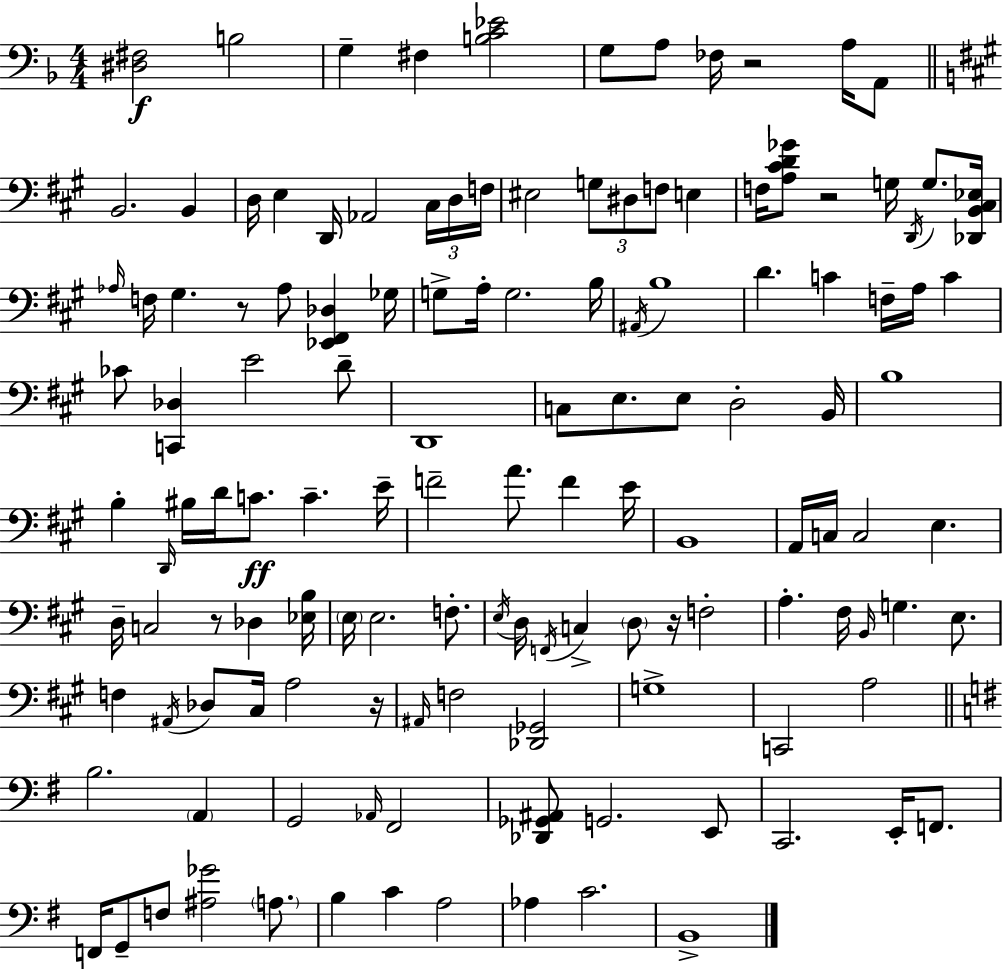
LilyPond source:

{
  \clef bass
  \numericTimeSignature
  \time 4/4
  \key d \minor
  <dis fis>2\f b2 | g4-- fis4 <b c' ees'>2 | g8 a8 fes16 r2 a16 a,8 | \bar "||" \break \key a \major b,2. b,4 | d16 e4 d,16 aes,2 \tuplet 3/2 { cis16 d16 f16 } | eis2 \tuplet 3/2 { g8 dis8 f8 } e4 | f16 <a cis' d' ges'>8 r2 g16 \acciaccatura { d,16 } g8. <des, b, cis ees>16 | \break \grace { aes16 } f16 gis4. r8 aes8 <ees, fis, des>4 ges16 | g8-> a16-. g2. b16 | \acciaccatura { ais,16 } b1 | d'4. c'4 f16-- a16 c'4 | \break ces'8 <c, des>4 e'2 d'8-- | d,1 | c8 e8. e8 d2-. b,16 | b1 | \break b4-. \grace { d,16 } bis16 d'16 c'8.\ff c'4.-- e'16-- | f'2-- a'8. f'4 e'16 | b,1 | a,16 c16 c2 e4. | \break d16-- c2 r8 des4 <ees b>16 | \parenthesize e16 e2. f8.-. | \acciaccatura { e16 } d16 \acciaccatura { f,16 } c4-> \parenthesize d8 r16 f2-. | a4.-. fis16 \grace { b,16 } g4. e8. | \break f4 \acciaccatura { ais,16 } des8 cis16 a2 r16 | \grace { ais,16 } f2 <des, ges,>2 | g1-> | c,2 a2 | \break \bar "||" \break \key g \major b2. \parenthesize a,4 | g,2 \grace { aes,16 } fis,2 | <des, ges, ais,>8 g,2. e,8 | c,2. e,16-. f,8. | \break f,16 g,8-- f8 <ais ges'>2 \parenthesize a8. | b4 c'4 a2 | aes4 c'2. | b,1-> | \break \bar "|."
}